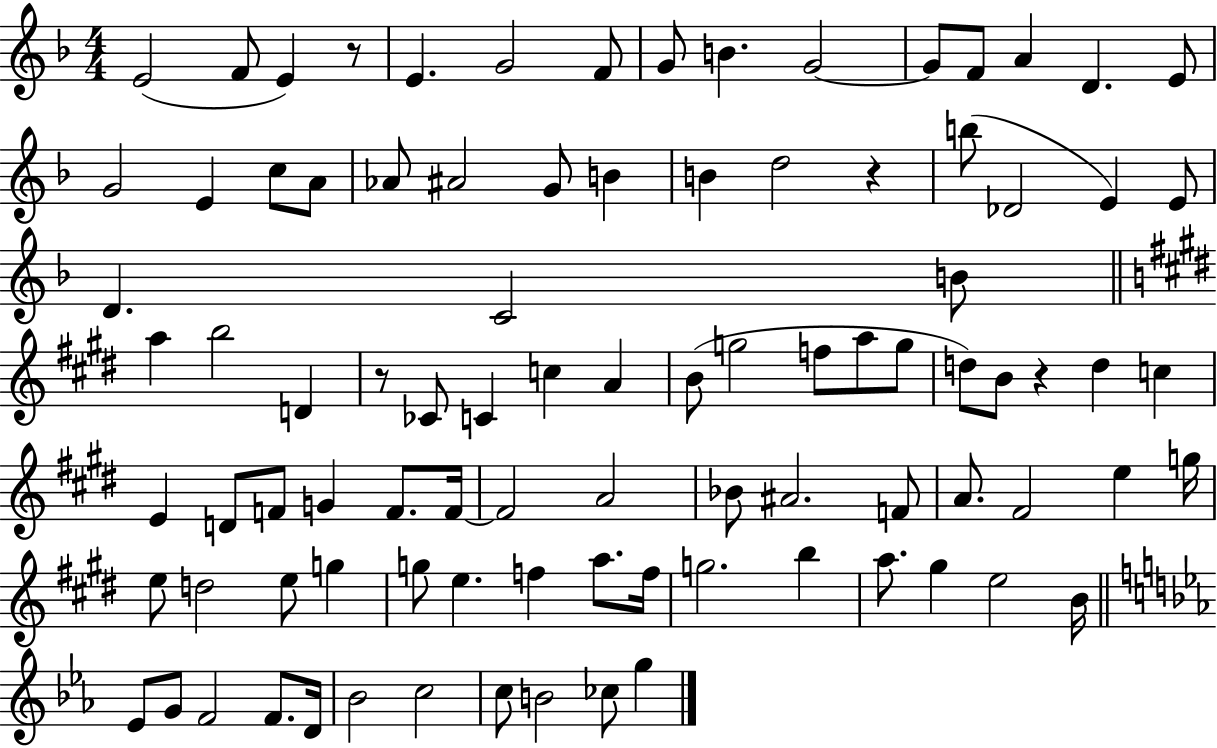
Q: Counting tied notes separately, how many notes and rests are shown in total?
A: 92